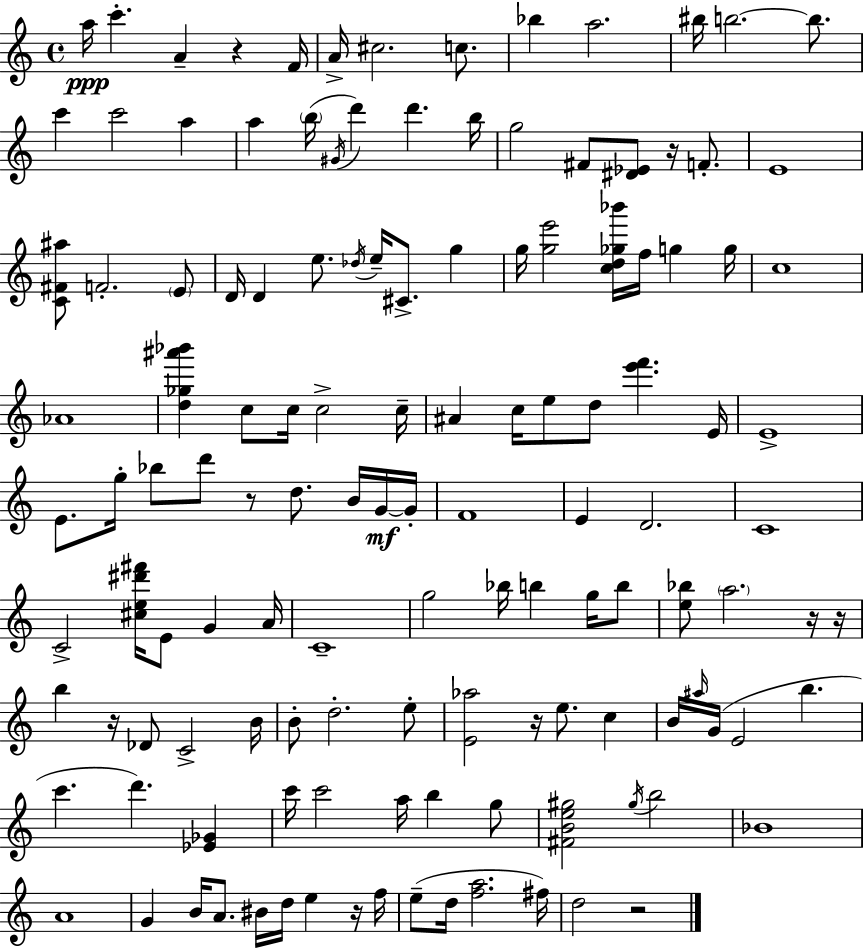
A5/s C6/q. A4/q R/q F4/s A4/s C#5/h. C5/e. Bb5/q A5/h. B#5/s B5/h. B5/e. C6/q C6/h A5/q A5/q B5/s {G#4/s} D6/q D6/q. B5/s G5/h F#4/e [D#4,Eb4]/e R/s F4/e. E4/w [C4,F#4,A#5]/e F4/h. E4/e D4/s D4/q E5/e. {Db5/s} E5/s C#4/e. G5/q G5/s [G5,E6]/h [C5,D5,Gb5,Bb6]/s F5/s G5/q G5/s C5/w Ab4/w [D5,Gb5,A#6,Bb6]/q C5/e C5/s C5/h C5/s A#4/q C5/s E5/e D5/e [E6,F6]/q. E4/s E4/w E4/e. G5/s Bb5/e D6/e R/e D5/e. B4/s G4/s G4/s F4/w E4/q D4/h. C4/w C4/h [C#5,E5,D#6,F#6]/s E4/e G4/q A4/s C4/w G5/h Bb5/s B5/q G5/s B5/e [E5,Bb5]/e A5/h. R/s R/s B5/q R/s Db4/e C4/h B4/s B4/e D5/h. E5/e [E4,Ab5]/h R/s E5/e. C5/q B4/s {A#5/s} G4/s E4/h B5/q. C6/q. D6/q. [Eb4,Gb4]/q C6/s C6/h A5/s B5/q G5/e [F#4,B4,E5,G#5]/h {G#5/s} B5/h Bb4/w A4/w G4/q B4/s A4/e. B#4/s D5/s E5/q R/s F5/s E5/e D5/s [F5,A5]/h. F#5/s D5/h R/h